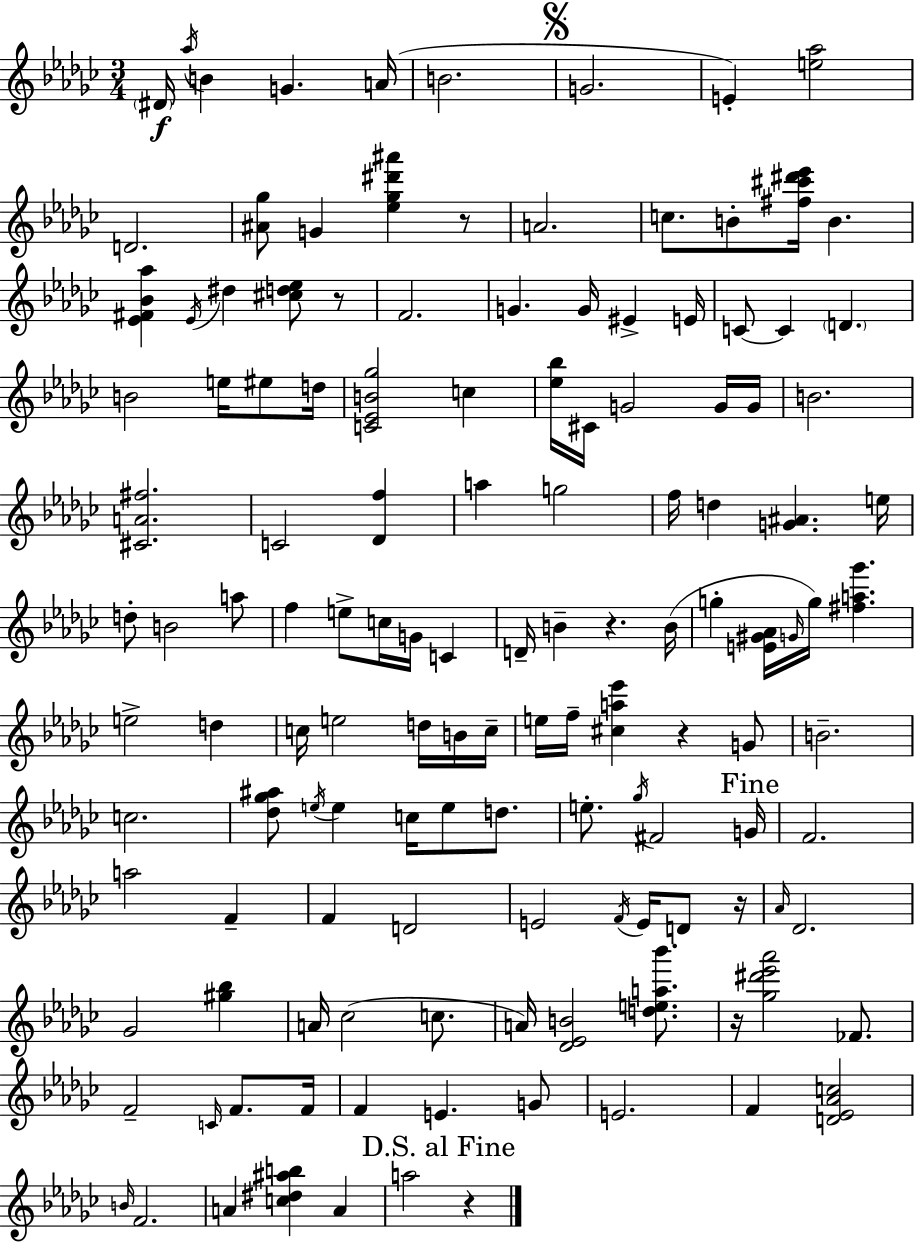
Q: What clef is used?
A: treble